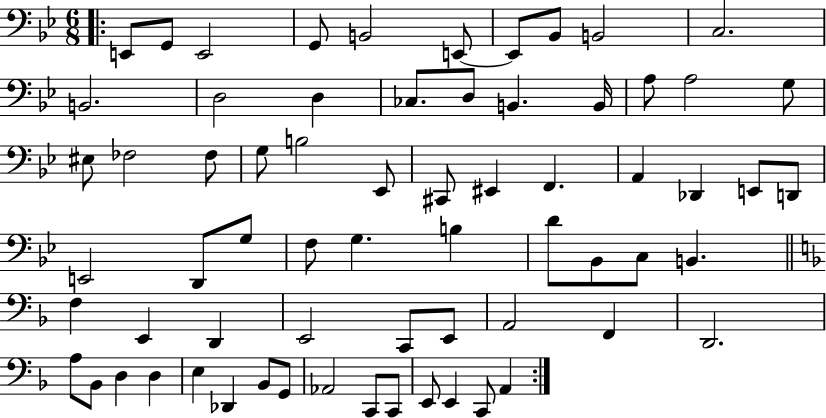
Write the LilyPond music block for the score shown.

{
  \clef bass
  \numericTimeSignature
  \time 6/8
  \key bes \major
  \repeat volta 2 { \bar ".|:" e,8 g,8 e,2 | g,8 b,2 e,8~ | e,8 bes,8 b,2 | c2. | \break b,2. | d2 d4 | ces8. d8 b,4. b,16 | a8 a2 g8 | \break eis8 fes2 fes8 | g8 b2 ees,8 | cis,8 eis,4 f,4. | a,4 des,4 e,8 d,8 | \break e,2 d,8 g8 | f8 g4. b4 | d'8 bes,8 c8 b,4. | \bar "||" \break \key d \minor f4 e,4 d,4 | e,2 c,8 e,8 | a,2 f,4 | d,2. | \break a8 bes,8 d4 d4 | e4 des,4 bes,8 g,8 | aes,2 c,8 c,8 | e,8 e,4 c,8 a,4 | \break }
}